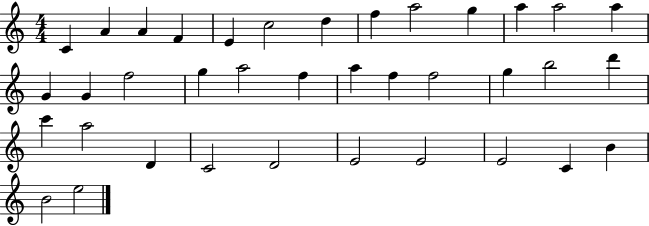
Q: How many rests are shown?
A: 0